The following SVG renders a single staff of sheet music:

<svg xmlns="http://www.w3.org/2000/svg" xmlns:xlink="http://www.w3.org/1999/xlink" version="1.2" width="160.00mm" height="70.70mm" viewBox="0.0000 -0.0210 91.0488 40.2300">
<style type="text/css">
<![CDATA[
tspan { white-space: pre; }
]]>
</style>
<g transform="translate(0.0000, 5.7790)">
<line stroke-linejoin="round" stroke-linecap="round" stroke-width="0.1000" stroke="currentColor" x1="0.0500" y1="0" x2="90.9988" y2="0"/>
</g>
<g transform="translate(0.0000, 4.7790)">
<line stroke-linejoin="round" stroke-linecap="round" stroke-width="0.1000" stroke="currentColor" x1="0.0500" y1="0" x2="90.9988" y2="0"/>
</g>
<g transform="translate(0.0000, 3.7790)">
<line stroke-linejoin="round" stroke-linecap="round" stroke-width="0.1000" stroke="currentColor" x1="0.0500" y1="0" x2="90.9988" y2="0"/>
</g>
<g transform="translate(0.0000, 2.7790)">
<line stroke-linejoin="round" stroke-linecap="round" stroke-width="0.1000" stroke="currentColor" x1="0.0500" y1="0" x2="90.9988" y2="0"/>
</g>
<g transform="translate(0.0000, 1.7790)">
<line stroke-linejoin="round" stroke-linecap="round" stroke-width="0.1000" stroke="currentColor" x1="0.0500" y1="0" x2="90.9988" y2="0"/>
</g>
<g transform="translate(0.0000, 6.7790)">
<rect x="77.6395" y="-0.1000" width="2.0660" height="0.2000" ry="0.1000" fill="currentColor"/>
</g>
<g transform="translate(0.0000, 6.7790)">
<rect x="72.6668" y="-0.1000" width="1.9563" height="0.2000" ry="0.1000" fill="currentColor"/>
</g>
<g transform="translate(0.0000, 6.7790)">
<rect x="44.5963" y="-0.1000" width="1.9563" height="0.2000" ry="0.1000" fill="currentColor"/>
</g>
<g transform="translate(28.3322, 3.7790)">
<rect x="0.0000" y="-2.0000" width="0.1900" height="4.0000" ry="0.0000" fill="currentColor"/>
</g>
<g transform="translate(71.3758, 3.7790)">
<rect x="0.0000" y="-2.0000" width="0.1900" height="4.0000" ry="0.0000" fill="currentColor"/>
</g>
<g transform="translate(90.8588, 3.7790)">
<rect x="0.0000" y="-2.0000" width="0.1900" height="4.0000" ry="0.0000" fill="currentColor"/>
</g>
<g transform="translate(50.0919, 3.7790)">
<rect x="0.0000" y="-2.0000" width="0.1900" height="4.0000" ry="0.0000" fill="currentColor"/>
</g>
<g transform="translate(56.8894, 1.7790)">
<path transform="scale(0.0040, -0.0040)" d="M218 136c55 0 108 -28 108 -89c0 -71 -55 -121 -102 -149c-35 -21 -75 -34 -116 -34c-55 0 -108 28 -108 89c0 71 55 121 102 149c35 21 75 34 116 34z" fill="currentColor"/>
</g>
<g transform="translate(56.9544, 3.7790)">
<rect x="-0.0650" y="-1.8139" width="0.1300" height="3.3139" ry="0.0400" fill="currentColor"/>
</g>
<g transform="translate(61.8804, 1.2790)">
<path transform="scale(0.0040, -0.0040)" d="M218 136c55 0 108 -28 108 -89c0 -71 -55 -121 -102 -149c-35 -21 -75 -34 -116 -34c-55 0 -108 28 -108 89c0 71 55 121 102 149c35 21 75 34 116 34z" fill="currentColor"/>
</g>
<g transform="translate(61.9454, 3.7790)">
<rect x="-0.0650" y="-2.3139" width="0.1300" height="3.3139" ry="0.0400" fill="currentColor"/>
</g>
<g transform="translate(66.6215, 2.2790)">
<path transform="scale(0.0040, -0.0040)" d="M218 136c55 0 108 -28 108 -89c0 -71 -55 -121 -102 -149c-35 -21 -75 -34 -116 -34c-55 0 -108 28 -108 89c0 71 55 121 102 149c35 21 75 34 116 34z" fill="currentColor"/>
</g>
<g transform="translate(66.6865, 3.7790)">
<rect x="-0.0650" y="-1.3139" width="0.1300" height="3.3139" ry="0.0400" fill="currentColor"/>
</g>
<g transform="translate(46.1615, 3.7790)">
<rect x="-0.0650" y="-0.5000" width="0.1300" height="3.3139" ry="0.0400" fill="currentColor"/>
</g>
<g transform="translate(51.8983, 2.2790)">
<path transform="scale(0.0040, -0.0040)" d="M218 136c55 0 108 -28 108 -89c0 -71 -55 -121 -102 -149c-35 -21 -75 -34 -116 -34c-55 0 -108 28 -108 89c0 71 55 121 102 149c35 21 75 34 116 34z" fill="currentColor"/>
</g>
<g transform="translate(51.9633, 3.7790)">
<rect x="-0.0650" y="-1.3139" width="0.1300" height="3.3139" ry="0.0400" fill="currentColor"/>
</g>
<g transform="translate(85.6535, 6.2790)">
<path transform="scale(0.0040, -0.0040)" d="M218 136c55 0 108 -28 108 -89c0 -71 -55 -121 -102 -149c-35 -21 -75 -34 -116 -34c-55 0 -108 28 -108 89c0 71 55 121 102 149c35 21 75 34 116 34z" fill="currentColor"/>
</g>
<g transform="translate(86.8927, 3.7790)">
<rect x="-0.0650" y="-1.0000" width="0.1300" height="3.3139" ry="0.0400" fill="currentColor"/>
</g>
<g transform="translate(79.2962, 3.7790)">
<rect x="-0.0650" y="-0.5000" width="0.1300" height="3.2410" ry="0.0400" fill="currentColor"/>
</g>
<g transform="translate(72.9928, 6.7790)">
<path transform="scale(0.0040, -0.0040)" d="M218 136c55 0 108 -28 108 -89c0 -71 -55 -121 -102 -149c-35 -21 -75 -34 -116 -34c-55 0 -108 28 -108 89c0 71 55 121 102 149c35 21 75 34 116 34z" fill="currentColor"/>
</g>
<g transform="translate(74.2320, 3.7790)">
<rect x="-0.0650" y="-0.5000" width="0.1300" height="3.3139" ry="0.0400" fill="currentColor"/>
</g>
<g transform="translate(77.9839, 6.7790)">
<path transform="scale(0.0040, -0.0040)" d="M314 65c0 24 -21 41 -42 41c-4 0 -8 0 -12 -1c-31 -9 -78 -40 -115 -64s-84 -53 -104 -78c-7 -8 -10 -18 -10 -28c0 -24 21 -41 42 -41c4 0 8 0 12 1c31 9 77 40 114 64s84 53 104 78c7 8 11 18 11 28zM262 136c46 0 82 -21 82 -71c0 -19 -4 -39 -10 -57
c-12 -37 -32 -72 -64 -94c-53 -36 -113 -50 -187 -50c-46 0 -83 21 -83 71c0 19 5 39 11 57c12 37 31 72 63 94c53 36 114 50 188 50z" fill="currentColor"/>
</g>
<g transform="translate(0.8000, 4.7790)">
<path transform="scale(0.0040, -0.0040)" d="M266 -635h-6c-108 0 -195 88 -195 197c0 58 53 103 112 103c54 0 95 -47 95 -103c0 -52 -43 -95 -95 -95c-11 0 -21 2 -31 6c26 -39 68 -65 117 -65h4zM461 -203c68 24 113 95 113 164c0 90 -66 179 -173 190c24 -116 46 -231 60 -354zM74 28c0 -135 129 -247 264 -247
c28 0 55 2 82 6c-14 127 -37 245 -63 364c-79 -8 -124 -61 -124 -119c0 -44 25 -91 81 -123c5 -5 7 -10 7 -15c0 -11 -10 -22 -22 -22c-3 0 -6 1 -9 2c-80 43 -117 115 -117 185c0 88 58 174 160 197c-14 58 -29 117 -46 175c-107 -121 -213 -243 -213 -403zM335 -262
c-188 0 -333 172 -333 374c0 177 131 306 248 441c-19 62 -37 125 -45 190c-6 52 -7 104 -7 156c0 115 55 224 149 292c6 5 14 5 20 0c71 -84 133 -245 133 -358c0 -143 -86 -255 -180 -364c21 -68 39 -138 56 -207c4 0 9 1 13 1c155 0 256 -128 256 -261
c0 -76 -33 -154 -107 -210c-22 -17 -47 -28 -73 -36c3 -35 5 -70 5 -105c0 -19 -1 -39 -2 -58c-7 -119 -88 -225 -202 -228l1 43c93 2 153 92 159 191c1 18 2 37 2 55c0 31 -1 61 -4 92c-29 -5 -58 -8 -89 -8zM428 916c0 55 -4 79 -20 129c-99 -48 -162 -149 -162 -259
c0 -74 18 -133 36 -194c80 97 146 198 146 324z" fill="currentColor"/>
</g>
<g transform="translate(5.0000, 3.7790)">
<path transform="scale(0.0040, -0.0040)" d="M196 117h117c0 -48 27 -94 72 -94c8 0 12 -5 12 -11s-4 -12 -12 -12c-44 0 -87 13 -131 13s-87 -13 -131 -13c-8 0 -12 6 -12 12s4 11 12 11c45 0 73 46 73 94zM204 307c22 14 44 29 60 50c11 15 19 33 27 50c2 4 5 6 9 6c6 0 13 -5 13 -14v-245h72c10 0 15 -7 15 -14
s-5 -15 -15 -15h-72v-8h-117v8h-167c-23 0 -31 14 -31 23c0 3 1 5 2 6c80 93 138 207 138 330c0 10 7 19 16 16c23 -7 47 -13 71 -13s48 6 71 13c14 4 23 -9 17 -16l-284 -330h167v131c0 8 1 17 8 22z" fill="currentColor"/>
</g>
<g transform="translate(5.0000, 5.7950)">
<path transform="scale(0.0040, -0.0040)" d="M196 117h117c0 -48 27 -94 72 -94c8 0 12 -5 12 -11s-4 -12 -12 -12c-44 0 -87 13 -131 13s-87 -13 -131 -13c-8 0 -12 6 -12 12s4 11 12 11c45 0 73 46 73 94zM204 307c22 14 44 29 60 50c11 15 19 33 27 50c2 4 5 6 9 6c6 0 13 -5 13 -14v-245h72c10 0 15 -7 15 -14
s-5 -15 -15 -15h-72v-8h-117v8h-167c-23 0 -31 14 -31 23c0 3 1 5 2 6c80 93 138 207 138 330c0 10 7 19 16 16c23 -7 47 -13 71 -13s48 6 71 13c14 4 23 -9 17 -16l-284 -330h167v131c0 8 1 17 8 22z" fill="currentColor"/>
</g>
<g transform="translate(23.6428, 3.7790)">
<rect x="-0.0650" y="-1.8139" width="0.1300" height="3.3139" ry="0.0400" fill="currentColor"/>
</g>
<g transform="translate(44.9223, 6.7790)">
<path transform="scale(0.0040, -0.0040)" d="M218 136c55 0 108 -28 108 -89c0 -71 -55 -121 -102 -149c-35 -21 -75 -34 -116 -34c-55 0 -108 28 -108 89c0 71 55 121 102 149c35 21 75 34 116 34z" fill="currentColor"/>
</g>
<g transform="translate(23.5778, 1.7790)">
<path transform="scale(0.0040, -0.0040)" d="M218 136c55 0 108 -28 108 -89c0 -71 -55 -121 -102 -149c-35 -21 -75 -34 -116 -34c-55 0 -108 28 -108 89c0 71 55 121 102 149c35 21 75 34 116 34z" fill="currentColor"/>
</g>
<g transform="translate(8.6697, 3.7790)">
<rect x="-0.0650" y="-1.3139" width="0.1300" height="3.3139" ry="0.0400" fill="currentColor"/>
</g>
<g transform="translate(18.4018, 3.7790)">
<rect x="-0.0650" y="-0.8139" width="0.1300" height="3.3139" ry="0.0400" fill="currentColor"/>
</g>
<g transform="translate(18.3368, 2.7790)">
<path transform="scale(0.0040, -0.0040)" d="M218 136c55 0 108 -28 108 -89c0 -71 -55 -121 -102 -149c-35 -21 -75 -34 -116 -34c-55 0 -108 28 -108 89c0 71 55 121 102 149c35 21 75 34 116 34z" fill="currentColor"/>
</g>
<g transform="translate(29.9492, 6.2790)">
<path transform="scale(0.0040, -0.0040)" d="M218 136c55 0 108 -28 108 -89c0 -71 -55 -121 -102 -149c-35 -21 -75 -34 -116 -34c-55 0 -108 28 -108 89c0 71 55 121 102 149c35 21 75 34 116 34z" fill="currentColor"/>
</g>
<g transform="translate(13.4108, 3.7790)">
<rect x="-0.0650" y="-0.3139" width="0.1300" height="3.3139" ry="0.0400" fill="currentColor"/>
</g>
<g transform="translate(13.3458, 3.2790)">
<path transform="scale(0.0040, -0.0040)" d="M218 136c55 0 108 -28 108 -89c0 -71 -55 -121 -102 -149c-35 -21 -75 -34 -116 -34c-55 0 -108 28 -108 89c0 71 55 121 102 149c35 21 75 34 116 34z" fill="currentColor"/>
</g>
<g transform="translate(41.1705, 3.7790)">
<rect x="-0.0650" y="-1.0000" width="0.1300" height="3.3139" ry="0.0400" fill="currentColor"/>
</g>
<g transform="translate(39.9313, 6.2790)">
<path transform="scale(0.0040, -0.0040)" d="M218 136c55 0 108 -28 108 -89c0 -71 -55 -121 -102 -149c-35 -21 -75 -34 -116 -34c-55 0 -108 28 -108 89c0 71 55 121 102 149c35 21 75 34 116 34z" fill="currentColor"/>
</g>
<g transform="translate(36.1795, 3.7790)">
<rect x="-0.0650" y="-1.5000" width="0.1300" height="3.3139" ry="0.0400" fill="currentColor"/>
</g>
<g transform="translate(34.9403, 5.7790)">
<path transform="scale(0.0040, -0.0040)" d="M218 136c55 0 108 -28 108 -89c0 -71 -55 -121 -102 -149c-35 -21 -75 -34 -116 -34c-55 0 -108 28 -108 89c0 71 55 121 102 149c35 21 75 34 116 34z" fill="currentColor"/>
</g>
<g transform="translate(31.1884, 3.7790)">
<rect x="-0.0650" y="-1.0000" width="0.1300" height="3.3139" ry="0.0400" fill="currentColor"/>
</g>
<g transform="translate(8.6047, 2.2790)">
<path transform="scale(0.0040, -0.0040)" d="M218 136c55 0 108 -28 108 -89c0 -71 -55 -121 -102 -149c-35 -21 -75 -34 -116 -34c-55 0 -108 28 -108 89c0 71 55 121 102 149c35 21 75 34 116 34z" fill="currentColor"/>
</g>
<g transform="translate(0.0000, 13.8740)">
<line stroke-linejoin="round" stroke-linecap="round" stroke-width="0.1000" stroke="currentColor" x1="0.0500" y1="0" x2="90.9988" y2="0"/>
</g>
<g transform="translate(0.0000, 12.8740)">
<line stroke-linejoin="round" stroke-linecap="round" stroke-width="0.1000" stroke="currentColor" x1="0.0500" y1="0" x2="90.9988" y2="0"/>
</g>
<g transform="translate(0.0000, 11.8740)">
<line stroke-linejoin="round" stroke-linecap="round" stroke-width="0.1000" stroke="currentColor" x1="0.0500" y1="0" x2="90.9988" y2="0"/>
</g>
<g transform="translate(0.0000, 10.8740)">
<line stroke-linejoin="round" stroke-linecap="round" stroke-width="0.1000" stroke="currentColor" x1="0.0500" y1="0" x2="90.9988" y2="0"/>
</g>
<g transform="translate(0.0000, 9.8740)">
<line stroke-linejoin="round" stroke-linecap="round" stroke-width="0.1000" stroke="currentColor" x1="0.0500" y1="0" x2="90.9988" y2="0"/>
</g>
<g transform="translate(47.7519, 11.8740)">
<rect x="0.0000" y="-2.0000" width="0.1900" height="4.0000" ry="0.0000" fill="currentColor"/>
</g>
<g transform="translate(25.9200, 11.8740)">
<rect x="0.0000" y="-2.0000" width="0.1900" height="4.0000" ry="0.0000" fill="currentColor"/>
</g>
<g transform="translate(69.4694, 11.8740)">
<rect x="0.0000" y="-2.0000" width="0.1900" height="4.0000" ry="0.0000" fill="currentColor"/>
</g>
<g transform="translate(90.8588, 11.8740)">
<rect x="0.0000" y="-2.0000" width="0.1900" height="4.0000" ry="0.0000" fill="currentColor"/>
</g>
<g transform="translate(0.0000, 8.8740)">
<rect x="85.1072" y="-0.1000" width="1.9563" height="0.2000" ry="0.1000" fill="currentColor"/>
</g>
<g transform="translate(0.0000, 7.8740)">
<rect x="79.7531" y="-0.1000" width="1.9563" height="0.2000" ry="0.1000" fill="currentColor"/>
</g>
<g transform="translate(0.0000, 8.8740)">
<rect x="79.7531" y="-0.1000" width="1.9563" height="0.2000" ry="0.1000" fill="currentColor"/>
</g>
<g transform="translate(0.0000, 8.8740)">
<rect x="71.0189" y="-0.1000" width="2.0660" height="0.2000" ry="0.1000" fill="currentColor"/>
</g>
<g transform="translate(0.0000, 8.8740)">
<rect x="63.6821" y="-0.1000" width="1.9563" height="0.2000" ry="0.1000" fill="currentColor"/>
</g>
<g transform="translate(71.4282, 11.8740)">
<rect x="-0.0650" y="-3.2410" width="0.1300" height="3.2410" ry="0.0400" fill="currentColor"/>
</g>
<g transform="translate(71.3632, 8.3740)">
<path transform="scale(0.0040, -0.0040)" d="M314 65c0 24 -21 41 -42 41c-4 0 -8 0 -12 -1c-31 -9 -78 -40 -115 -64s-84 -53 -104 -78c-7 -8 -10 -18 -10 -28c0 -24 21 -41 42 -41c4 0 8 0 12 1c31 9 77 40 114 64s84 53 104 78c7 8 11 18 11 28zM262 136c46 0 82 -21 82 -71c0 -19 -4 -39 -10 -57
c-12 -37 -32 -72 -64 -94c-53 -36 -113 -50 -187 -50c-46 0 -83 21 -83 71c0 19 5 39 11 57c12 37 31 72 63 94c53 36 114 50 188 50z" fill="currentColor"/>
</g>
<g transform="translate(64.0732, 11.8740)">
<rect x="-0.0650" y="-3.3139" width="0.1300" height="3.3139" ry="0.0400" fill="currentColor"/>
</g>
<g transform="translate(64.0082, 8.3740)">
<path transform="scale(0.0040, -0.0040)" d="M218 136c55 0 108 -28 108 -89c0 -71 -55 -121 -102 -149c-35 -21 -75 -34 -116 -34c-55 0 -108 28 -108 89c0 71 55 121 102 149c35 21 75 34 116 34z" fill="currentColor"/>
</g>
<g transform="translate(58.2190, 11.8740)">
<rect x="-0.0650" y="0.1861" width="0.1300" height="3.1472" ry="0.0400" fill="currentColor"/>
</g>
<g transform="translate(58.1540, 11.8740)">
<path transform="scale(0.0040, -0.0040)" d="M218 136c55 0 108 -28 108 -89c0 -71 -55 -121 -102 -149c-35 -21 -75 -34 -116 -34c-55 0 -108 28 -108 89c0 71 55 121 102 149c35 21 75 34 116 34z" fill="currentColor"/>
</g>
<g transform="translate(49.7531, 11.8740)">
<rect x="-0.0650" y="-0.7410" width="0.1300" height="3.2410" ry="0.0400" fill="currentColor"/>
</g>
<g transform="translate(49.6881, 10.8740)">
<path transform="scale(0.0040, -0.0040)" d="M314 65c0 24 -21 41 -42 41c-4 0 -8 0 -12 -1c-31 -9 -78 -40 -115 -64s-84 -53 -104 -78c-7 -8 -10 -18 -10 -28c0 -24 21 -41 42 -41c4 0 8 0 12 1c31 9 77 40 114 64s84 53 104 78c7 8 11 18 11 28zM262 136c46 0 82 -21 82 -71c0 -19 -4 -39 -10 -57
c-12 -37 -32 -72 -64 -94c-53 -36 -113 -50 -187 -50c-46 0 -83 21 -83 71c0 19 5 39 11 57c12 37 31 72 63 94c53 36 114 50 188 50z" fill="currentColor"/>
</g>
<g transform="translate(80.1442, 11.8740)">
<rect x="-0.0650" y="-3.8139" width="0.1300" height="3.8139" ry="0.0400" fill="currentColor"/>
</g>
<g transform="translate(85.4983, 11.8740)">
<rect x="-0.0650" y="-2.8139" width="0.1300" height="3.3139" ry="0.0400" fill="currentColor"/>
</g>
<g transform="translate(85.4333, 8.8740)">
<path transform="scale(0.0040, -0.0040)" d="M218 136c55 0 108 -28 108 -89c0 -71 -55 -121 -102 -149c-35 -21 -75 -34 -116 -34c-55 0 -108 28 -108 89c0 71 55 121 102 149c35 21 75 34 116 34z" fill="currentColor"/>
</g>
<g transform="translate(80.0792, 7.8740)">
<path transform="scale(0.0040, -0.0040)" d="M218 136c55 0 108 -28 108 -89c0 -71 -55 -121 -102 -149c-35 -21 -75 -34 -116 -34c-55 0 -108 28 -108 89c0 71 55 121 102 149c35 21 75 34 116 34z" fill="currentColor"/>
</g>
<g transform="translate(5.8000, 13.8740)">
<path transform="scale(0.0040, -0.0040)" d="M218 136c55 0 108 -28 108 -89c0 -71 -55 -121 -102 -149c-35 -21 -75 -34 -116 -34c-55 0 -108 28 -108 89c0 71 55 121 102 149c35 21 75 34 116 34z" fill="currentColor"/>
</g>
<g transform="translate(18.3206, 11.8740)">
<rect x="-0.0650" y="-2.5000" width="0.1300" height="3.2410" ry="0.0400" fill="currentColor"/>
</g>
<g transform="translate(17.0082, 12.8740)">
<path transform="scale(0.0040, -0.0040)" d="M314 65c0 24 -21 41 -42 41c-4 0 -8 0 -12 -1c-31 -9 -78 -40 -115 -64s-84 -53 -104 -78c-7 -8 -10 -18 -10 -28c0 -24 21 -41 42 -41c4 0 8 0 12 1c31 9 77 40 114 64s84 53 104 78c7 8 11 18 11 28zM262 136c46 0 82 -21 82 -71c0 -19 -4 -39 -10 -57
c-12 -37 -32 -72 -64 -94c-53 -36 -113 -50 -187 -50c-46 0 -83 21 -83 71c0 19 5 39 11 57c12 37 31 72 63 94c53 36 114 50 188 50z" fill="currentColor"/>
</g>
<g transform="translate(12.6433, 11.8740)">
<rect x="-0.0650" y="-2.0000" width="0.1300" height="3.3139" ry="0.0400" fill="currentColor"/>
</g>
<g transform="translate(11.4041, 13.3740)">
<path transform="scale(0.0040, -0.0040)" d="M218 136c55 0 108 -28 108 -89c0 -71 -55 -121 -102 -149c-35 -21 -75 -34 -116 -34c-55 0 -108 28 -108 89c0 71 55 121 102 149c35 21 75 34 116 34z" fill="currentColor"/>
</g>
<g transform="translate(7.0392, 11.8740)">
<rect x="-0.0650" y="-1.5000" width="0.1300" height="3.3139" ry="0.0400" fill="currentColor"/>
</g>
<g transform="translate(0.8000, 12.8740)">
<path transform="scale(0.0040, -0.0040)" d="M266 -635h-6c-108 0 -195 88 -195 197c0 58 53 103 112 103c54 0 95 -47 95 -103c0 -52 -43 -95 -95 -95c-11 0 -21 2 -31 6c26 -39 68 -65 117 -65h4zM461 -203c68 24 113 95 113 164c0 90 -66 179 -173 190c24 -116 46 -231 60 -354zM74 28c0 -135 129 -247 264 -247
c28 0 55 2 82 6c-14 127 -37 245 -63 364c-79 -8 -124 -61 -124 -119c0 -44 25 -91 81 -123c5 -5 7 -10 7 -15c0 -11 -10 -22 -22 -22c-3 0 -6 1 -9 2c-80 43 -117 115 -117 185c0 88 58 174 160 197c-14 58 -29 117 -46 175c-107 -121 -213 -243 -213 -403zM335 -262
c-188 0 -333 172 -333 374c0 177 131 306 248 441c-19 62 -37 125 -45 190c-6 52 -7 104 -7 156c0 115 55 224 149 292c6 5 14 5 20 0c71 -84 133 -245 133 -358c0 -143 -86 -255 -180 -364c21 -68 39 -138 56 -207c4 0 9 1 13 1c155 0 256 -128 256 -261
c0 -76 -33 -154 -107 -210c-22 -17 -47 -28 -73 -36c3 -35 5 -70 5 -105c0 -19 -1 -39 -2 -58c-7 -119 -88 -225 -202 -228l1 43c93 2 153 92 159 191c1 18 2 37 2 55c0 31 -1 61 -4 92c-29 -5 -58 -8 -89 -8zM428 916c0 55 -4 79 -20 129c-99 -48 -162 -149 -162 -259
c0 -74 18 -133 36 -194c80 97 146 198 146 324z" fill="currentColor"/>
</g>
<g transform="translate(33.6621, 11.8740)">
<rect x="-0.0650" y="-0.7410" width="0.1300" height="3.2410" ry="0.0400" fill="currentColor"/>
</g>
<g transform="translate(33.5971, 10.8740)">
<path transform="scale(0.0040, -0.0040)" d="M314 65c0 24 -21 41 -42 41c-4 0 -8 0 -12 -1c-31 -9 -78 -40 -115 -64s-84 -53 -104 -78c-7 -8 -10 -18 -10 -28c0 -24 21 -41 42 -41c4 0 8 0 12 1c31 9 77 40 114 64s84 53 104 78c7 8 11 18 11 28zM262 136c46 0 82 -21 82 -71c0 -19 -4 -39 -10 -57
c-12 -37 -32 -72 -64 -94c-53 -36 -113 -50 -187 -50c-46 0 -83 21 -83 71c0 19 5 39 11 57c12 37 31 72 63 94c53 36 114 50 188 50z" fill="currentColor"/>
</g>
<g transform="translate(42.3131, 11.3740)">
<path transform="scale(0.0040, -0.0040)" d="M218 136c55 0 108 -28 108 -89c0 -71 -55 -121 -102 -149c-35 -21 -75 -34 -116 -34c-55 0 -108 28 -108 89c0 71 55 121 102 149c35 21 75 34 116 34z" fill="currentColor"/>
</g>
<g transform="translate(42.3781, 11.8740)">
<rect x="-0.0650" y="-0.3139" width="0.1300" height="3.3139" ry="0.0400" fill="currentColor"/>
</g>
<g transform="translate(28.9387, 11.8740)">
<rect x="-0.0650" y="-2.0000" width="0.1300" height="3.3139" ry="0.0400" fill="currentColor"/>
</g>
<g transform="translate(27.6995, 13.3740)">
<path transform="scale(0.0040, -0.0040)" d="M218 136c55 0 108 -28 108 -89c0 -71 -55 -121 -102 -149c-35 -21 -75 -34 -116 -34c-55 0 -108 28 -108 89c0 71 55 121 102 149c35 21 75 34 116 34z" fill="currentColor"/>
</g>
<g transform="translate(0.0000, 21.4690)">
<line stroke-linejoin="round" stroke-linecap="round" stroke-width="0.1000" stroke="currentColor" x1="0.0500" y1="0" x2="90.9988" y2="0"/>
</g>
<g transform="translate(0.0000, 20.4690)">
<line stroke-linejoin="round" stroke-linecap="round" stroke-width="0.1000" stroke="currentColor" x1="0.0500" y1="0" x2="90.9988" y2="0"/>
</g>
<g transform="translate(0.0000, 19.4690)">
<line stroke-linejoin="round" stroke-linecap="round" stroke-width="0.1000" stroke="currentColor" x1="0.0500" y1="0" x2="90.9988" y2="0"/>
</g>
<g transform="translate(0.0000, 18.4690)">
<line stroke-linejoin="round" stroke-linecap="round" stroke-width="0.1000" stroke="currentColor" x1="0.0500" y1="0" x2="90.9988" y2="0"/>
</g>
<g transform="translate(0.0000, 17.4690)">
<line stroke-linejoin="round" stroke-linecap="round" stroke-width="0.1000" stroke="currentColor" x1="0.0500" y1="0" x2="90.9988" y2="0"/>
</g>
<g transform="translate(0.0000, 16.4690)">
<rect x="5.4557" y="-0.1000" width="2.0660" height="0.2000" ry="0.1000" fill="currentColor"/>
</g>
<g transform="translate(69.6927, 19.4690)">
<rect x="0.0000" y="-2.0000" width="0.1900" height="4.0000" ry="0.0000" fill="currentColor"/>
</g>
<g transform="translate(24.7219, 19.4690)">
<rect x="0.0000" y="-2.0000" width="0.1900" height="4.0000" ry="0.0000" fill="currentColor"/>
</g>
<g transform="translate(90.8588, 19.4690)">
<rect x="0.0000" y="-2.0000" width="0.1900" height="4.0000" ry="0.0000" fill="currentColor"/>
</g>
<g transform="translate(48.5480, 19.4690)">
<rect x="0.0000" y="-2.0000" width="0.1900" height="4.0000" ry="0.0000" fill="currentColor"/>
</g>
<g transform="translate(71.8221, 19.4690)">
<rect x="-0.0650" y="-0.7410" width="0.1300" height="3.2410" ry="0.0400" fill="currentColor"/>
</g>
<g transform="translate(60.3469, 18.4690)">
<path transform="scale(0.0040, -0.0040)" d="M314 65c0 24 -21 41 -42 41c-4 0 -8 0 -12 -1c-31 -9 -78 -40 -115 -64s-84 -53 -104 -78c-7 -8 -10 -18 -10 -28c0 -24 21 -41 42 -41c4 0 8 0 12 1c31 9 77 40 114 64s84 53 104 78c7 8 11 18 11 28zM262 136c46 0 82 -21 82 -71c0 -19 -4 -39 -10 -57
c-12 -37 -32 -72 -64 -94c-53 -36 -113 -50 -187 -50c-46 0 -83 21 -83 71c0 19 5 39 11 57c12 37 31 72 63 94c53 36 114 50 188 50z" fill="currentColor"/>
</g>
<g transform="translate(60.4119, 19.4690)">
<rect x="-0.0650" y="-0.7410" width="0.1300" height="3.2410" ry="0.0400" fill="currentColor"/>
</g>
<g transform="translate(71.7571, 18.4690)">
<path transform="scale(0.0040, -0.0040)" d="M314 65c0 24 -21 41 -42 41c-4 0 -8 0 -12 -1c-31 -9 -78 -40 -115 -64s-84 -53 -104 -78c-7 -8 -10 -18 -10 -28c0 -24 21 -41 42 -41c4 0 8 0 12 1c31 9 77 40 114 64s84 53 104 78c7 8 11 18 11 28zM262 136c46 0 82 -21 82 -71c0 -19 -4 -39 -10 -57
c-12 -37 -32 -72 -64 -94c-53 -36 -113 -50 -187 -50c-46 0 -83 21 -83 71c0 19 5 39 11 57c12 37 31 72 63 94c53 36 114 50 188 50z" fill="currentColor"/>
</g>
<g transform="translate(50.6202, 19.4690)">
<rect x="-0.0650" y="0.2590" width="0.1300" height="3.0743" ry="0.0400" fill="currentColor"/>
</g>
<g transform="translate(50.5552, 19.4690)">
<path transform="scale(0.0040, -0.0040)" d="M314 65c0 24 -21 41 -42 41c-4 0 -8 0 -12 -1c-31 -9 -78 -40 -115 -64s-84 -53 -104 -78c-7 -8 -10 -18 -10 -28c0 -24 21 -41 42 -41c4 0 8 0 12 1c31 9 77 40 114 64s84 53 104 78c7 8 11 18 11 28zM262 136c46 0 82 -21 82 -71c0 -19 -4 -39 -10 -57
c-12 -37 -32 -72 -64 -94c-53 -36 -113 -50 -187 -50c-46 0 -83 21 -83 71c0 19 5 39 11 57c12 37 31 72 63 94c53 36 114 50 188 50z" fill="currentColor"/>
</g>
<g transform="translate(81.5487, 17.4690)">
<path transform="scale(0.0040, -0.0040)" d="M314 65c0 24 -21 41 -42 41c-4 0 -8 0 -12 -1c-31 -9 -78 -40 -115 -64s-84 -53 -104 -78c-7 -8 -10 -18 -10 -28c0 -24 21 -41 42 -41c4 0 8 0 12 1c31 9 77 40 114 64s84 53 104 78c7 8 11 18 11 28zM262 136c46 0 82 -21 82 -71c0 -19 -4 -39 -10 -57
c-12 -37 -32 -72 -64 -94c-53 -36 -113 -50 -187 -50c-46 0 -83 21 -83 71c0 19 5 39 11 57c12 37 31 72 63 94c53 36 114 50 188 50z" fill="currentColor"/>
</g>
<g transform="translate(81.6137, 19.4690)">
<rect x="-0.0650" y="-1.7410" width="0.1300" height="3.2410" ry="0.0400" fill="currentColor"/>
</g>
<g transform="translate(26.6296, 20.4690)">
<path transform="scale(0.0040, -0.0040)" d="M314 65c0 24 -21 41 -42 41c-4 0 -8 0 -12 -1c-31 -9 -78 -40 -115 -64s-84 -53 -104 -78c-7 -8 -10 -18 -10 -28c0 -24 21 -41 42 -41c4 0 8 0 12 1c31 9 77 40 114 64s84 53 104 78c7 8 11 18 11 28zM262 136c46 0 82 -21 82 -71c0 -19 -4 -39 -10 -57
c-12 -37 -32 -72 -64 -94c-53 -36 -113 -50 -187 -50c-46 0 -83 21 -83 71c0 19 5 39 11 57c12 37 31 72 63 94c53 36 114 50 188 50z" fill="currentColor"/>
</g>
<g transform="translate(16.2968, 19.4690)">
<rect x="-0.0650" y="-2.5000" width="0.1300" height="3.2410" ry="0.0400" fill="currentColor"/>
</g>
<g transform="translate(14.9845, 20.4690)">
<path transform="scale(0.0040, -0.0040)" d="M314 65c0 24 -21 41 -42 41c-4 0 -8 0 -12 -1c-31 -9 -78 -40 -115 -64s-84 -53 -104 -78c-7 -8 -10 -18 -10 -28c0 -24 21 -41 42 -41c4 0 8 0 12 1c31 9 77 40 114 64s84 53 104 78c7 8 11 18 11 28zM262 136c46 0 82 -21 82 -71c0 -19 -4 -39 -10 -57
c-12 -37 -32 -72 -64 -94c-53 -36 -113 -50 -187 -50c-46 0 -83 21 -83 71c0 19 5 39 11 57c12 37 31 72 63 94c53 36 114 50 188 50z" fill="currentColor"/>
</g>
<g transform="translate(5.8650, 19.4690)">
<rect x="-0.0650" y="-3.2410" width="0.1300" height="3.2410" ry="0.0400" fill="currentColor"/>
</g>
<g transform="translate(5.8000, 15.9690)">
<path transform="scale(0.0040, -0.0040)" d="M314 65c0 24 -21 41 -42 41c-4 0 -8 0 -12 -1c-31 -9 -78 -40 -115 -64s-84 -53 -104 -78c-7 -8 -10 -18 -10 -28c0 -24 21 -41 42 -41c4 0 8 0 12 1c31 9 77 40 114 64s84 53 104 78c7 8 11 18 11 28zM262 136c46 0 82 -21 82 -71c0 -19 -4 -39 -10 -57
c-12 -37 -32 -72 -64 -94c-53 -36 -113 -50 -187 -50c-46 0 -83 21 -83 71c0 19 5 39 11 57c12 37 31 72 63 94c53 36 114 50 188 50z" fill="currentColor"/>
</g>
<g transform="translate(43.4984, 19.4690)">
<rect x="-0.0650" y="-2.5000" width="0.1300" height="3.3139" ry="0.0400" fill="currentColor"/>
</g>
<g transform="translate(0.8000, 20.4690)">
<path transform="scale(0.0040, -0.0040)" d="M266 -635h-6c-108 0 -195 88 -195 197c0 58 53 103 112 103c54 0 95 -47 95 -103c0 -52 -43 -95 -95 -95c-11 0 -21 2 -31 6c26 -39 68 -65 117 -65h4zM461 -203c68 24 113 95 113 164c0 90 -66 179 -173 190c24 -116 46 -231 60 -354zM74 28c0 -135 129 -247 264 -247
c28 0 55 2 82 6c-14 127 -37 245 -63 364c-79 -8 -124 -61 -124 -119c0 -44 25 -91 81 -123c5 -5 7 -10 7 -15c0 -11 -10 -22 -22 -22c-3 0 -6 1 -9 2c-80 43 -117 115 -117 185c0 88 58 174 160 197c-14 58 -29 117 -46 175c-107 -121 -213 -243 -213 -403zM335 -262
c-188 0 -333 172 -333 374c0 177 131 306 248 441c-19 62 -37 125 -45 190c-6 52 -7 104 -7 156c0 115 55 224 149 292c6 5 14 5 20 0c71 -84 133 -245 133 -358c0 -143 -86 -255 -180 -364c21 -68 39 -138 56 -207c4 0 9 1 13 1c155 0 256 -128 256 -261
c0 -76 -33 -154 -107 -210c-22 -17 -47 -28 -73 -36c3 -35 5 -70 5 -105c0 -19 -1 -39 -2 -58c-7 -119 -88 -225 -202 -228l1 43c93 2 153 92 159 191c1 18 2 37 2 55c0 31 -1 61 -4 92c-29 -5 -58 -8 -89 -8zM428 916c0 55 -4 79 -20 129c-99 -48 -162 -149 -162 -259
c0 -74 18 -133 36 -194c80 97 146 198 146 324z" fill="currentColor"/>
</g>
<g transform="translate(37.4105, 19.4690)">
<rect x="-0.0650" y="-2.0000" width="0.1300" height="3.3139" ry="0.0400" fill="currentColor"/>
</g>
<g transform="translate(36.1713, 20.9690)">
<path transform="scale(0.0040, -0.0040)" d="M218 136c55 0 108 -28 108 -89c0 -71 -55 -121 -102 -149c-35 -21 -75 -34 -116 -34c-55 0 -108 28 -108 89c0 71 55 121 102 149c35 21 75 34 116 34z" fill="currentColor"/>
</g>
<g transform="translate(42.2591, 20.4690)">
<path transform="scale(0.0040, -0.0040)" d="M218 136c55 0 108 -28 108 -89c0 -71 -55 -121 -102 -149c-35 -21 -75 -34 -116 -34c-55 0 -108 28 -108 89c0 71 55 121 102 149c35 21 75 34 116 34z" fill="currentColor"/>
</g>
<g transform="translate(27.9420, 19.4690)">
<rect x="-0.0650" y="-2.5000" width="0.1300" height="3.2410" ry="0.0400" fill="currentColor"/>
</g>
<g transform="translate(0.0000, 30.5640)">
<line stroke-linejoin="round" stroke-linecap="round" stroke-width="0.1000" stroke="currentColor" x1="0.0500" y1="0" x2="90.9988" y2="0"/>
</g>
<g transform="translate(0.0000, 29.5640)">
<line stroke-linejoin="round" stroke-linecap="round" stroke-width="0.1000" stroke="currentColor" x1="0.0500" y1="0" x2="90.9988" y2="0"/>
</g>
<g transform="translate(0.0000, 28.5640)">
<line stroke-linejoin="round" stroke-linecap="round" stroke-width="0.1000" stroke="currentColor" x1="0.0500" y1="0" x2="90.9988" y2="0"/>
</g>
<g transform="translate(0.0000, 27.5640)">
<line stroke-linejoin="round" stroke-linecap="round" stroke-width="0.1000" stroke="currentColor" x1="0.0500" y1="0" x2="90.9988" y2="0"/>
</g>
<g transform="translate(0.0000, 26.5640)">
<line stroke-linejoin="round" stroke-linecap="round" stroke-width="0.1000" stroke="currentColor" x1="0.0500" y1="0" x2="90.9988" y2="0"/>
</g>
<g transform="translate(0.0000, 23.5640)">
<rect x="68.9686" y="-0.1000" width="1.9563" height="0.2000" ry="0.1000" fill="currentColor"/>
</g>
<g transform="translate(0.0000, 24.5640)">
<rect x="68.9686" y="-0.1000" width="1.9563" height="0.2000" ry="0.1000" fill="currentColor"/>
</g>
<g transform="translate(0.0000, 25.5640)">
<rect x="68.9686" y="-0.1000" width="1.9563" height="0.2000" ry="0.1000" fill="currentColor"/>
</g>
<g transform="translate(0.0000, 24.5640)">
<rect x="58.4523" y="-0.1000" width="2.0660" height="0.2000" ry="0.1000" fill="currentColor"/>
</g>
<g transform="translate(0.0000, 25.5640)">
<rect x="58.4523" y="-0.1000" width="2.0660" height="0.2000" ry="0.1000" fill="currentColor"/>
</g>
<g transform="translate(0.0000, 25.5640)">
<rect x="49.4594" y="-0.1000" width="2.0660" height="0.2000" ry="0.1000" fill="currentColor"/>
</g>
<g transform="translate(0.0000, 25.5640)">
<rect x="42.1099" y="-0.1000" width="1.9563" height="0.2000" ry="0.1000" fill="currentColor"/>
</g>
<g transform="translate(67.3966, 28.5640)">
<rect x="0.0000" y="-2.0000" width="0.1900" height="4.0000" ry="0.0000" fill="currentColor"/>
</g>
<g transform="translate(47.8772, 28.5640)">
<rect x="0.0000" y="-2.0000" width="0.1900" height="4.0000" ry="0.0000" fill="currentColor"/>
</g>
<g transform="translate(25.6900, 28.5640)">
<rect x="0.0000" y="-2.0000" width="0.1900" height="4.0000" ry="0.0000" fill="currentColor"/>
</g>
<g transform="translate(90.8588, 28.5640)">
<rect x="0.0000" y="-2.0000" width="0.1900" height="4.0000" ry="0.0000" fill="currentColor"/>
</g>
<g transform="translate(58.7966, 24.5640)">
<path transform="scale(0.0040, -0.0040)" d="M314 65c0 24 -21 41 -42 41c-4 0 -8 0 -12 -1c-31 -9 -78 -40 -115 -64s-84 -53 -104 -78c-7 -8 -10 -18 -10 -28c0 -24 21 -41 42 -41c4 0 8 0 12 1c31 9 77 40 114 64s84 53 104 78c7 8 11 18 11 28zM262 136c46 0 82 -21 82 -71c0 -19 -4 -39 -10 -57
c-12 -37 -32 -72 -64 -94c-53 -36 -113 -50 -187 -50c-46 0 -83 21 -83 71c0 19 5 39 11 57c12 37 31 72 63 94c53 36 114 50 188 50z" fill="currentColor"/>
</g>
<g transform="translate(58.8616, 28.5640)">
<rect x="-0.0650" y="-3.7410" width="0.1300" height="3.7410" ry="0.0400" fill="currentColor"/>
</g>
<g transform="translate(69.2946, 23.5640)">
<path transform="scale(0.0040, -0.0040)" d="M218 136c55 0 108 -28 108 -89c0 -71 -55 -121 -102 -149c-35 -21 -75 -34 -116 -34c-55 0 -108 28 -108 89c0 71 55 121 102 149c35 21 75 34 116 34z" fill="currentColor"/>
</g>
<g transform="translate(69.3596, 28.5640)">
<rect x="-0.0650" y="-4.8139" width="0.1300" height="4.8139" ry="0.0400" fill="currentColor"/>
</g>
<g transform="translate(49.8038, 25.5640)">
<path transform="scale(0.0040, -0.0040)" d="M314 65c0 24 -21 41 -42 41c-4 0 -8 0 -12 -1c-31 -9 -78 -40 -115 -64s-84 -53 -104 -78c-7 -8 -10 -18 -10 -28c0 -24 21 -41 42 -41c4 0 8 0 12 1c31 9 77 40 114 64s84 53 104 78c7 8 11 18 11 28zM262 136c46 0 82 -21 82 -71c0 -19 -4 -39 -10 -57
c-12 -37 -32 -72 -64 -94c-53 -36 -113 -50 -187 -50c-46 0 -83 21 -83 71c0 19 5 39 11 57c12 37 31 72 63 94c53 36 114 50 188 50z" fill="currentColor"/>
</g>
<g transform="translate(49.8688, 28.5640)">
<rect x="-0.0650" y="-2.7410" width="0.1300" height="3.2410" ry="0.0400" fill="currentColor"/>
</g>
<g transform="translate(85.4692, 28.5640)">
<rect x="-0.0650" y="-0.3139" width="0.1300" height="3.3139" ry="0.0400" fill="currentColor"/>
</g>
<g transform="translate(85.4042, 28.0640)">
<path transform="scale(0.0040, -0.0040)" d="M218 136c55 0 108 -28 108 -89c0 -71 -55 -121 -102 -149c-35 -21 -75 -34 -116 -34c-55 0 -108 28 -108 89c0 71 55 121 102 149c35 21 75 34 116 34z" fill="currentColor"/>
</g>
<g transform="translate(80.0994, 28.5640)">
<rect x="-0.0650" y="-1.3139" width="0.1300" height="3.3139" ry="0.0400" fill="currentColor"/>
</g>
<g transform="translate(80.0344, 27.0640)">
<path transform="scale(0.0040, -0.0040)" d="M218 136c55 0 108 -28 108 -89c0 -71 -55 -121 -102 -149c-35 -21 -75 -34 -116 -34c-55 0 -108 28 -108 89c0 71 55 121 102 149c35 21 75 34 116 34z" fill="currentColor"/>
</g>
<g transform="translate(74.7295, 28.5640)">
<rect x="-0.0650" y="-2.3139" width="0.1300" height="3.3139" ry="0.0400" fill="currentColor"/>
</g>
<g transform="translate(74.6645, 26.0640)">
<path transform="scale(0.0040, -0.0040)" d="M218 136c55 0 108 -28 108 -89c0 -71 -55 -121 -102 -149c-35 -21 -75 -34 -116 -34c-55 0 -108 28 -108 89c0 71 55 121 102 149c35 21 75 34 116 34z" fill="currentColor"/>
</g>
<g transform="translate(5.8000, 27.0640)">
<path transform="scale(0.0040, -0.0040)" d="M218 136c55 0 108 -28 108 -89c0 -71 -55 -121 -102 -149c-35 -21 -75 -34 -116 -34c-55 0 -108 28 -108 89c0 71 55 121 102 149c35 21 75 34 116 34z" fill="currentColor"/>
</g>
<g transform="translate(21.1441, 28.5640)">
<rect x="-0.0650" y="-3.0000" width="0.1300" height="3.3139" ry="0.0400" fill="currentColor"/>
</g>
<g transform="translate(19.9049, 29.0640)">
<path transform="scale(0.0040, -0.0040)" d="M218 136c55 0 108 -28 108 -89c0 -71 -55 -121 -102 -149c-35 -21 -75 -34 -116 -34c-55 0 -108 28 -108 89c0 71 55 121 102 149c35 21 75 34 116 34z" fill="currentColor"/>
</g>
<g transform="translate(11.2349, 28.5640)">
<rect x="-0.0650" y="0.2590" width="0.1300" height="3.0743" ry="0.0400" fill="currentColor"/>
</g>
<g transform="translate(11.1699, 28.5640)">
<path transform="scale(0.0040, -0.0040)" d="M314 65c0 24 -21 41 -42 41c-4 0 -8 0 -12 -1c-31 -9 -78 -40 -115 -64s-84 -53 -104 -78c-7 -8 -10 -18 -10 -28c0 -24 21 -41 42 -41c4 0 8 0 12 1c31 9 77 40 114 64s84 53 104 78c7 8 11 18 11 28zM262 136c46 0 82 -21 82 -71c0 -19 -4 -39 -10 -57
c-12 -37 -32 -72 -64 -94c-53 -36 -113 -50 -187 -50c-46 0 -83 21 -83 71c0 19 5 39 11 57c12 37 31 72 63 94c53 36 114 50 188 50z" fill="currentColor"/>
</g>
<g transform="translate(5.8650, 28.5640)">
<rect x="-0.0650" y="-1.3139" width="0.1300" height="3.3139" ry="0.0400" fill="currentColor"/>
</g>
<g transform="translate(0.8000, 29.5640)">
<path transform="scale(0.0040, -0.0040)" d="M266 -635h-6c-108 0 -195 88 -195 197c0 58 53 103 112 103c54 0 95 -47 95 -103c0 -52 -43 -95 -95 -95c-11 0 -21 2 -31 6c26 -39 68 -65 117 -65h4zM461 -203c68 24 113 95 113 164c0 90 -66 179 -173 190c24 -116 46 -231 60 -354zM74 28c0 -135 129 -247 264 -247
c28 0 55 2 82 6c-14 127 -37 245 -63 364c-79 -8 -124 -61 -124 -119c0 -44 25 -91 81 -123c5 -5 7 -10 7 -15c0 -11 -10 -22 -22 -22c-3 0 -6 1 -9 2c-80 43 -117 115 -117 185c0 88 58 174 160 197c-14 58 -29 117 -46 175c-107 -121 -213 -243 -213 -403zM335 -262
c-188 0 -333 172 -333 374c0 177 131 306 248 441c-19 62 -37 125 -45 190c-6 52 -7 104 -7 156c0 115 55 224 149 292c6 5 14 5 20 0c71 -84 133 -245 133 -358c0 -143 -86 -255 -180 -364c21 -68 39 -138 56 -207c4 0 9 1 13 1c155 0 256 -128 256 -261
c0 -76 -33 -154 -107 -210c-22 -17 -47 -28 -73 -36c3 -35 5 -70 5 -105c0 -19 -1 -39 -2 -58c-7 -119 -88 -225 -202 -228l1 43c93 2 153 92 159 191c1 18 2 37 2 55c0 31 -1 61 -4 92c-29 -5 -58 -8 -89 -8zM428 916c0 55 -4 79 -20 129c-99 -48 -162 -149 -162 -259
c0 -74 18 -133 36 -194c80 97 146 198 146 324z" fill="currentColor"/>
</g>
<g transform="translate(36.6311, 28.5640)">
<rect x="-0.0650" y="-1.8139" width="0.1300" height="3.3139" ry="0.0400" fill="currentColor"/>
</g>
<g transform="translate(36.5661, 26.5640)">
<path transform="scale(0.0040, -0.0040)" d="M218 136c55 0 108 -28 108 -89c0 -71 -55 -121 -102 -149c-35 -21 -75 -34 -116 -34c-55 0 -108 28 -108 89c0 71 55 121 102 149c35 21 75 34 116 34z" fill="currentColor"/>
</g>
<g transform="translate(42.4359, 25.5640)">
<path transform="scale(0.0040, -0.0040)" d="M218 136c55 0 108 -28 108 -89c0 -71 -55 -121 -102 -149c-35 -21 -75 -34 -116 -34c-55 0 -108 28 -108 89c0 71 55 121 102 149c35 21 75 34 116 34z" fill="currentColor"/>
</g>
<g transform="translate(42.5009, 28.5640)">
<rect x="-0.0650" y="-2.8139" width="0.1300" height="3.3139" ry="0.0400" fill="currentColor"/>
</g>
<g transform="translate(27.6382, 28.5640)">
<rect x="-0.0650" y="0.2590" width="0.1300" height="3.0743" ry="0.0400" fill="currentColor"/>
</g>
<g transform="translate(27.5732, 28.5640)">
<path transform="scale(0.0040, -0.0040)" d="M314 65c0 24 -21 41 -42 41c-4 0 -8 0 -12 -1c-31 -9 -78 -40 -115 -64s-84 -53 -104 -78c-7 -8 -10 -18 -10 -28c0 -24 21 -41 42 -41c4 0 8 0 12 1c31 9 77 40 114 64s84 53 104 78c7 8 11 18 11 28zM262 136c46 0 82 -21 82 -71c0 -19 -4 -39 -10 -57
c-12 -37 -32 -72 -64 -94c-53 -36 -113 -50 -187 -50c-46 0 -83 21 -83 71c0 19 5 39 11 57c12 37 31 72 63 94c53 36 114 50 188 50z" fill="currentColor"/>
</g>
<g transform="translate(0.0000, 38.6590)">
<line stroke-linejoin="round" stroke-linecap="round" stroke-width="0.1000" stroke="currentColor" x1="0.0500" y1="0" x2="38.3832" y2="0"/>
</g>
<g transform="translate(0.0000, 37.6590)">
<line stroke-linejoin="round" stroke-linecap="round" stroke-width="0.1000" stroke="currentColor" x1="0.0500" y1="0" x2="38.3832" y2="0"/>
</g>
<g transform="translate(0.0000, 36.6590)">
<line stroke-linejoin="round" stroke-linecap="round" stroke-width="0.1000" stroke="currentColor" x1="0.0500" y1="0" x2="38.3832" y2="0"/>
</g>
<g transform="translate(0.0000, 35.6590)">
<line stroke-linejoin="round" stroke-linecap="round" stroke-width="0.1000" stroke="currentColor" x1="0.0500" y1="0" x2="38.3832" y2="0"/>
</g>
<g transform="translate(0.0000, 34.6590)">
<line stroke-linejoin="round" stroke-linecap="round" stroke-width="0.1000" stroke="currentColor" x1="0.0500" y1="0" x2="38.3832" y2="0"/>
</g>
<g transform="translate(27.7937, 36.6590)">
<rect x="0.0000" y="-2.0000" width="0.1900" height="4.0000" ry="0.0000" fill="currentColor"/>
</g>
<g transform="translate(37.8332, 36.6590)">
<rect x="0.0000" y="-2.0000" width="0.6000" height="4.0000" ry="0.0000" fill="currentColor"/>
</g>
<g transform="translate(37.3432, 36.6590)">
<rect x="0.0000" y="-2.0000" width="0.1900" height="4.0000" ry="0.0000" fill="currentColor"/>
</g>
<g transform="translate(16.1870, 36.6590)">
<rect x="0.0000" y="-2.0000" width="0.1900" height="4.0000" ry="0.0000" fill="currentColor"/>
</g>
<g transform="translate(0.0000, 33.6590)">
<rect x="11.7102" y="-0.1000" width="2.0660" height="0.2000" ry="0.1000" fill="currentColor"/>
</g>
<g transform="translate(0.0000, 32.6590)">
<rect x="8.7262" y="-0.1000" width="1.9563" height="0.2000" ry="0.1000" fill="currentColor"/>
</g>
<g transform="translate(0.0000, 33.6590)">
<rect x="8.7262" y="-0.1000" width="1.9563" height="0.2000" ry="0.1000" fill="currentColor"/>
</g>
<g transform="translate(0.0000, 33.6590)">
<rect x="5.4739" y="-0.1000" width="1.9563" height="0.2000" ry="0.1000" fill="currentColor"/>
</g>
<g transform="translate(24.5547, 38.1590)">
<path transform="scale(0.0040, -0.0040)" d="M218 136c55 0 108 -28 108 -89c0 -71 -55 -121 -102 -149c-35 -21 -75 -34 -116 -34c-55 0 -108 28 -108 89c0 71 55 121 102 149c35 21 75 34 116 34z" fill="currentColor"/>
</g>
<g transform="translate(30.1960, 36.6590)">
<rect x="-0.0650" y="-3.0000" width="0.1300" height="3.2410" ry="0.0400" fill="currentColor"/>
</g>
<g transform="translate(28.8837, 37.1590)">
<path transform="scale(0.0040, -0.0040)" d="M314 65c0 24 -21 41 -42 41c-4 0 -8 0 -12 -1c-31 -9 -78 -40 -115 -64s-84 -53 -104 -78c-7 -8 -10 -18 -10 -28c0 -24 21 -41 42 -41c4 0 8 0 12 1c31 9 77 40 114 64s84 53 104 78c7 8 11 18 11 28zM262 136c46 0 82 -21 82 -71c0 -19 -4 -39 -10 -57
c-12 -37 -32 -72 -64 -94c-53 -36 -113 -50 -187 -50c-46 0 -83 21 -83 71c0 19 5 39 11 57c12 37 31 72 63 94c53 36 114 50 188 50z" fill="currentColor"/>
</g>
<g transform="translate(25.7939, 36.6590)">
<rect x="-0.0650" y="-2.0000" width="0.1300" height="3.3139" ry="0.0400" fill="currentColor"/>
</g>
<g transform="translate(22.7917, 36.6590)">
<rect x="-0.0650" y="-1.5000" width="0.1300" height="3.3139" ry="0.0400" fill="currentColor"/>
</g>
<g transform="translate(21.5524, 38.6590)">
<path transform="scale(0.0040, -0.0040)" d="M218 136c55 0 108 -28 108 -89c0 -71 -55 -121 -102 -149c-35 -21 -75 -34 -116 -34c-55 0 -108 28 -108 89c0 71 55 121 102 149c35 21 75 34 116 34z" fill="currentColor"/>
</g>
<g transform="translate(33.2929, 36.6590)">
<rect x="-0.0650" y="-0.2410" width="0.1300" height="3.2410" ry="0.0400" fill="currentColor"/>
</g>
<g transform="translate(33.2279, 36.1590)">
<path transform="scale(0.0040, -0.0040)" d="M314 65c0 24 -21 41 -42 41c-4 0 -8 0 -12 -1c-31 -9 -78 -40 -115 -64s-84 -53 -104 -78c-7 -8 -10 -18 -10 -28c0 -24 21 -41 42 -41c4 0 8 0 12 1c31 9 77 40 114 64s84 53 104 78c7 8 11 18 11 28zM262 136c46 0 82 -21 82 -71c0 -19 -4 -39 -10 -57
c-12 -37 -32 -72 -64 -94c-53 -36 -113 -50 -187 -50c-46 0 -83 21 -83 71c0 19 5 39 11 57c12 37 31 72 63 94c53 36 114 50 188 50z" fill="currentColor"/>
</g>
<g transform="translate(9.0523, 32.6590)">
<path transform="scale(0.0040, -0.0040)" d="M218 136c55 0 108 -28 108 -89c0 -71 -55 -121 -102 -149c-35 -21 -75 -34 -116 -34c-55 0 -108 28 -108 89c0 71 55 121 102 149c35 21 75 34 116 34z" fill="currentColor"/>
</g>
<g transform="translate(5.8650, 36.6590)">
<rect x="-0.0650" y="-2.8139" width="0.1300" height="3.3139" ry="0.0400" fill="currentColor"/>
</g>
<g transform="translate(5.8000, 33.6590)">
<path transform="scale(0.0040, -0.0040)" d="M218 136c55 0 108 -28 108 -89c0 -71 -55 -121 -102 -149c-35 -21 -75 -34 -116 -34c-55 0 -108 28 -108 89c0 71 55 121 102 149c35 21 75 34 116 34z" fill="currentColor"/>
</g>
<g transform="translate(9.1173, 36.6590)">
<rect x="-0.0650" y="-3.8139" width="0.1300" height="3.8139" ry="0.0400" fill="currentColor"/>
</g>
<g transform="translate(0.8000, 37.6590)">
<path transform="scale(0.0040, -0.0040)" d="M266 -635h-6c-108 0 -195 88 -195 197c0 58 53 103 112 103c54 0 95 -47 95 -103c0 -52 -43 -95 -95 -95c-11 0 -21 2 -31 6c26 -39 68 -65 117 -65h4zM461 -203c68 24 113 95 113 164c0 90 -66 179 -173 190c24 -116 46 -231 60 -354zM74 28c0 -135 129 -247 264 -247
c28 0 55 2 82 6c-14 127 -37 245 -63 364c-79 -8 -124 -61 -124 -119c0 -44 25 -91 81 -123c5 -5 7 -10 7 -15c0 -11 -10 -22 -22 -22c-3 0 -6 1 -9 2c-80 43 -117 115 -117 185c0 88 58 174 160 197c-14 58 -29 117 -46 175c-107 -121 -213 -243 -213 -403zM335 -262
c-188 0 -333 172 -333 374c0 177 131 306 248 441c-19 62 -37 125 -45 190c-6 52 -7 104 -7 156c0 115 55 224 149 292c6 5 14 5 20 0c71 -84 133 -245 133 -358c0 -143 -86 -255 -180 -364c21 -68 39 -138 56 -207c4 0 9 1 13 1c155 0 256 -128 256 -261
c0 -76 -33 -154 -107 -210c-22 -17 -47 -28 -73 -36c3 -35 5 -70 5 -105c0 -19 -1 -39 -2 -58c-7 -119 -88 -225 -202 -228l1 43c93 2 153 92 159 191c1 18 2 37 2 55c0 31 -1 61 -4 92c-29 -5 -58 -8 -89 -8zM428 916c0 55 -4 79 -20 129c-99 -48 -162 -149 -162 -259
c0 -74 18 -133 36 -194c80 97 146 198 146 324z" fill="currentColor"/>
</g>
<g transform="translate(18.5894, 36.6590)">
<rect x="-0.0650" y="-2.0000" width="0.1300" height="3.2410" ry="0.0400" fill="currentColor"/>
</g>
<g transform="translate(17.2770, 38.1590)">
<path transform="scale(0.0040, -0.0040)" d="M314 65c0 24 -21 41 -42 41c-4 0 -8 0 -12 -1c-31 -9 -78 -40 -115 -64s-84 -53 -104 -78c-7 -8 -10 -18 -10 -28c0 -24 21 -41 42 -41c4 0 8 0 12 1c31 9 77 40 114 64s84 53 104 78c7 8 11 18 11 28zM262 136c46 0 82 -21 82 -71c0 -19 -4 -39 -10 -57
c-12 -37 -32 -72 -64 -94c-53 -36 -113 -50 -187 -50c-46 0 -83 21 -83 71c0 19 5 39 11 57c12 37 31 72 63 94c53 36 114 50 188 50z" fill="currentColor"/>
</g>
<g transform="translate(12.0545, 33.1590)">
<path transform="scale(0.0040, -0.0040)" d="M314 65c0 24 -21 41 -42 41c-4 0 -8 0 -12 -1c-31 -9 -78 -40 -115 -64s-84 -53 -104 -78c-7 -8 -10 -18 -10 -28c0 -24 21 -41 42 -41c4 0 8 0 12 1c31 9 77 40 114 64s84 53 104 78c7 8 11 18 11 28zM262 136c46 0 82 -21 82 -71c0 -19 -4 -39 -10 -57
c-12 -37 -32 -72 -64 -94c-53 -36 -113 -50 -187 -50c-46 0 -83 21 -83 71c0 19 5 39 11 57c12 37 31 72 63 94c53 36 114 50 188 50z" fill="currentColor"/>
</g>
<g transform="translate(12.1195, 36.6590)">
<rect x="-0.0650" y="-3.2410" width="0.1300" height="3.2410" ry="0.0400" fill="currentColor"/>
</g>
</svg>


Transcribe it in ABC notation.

X:1
T:
M:4/4
L:1/8
K:C
e2 c2 d2 f2 | D2 E2 D2 C2 | e2 f2 g2 e2 | C2 C4 D2 |
E2 F2 G4 | F2 d4 c2 | d4 B2 b2 | b4 c'2 a2 |
b4 G4 | G4 F2 G2 | B4 d4 | d4 f4 |
e2 B4 A2 | B4 f2 a2 | a4 c'4 | e'2 g2 e2 c2 |
a2 c'2 b4 | F4 E2 F2 | A4 c4 |]